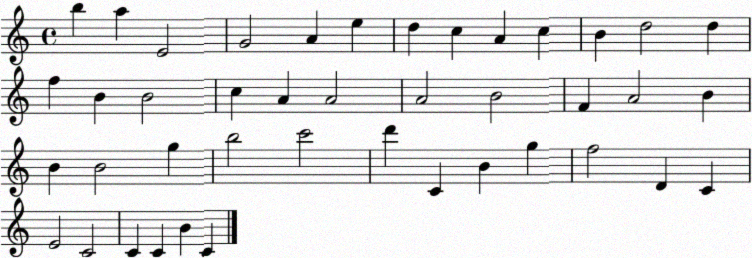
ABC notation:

X:1
T:
M:C
L:1/8
K:C
b2 a2 E4 | G4 A2 e2 | d2 c2 A2 c2 | B2 d4 d2 |
f2 B2 B4 | c2 A2 A4 | A4 B4 | F2 A4 B2 |
B2 B4 g2 | b4 c'4 | d'2 C2 B2 g2 | f4 D2 C2 |
E4 C4 | C2 C2 B2 C2 |]